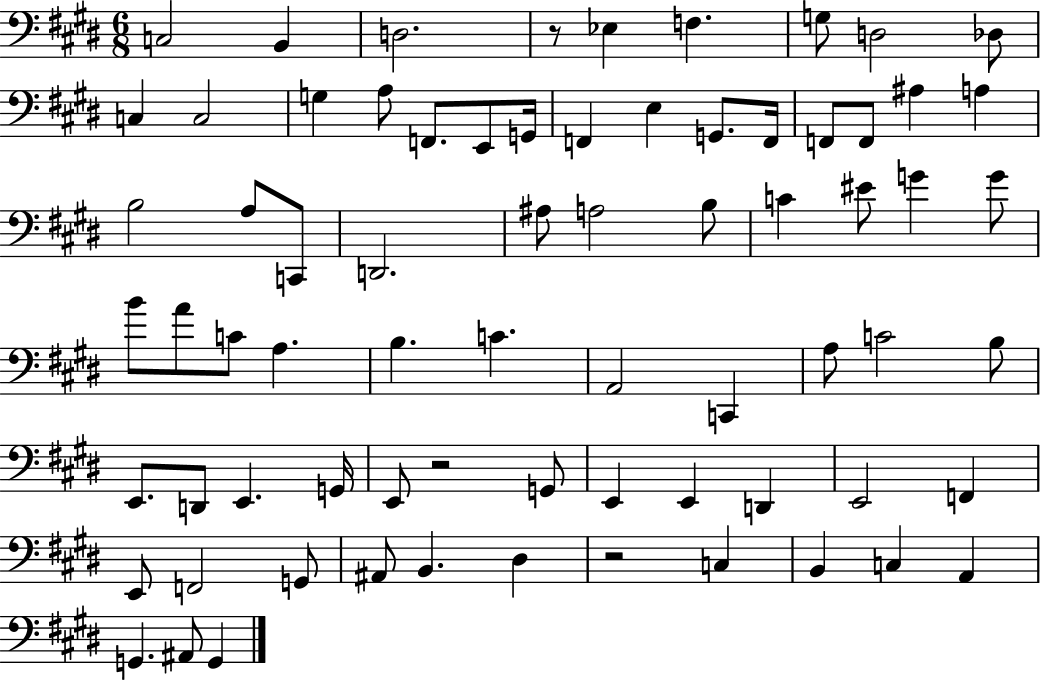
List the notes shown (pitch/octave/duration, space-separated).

C3/h B2/q D3/h. R/e Eb3/q F3/q. G3/e D3/h Db3/e C3/q C3/h G3/q A3/e F2/e. E2/e G2/s F2/q E3/q G2/e. F2/s F2/e F2/e A#3/q A3/q B3/h A3/e C2/e D2/h. A#3/e A3/h B3/e C4/q E#4/e G4/q G4/e B4/e A4/e C4/e A3/q. B3/q. C4/q. A2/h C2/q A3/e C4/h B3/e E2/e. D2/e E2/q. G2/s E2/e R/h G2/e E2/q E2/q D2/q E2/h F2/q E2/e F2/h G2/e A#2/e B2/q. D#3/q R/h C3/q B2/q C3/q A2/q G2/q. A#2/e G2/q